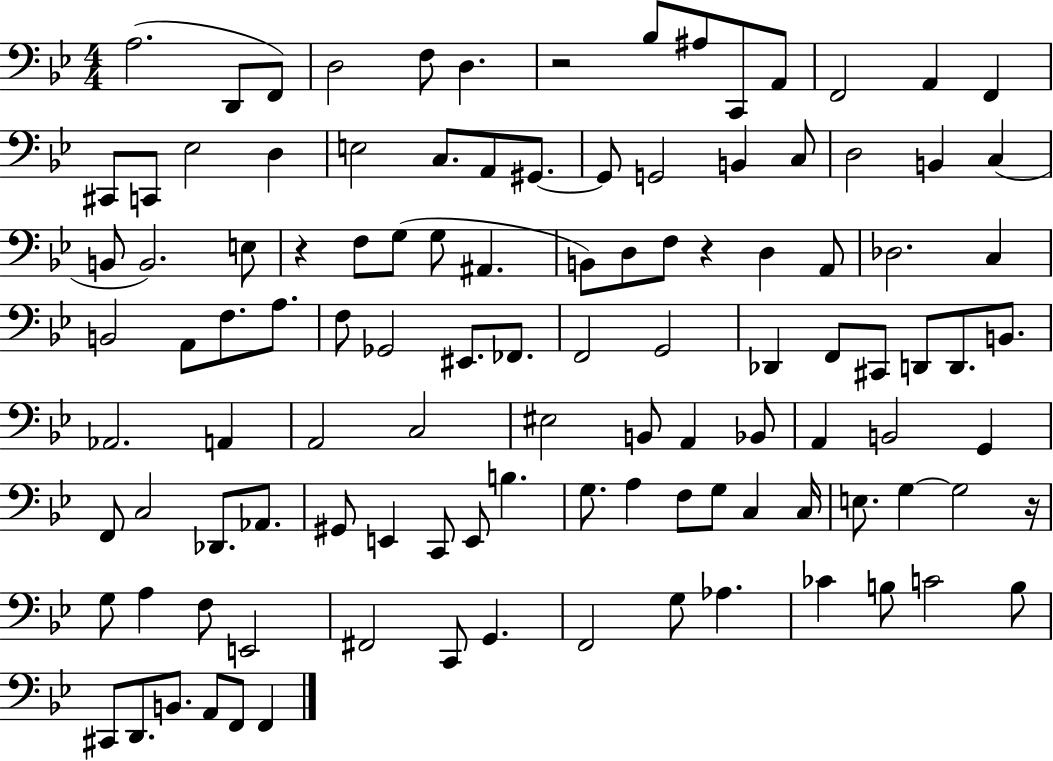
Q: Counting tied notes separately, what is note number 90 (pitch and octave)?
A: F3